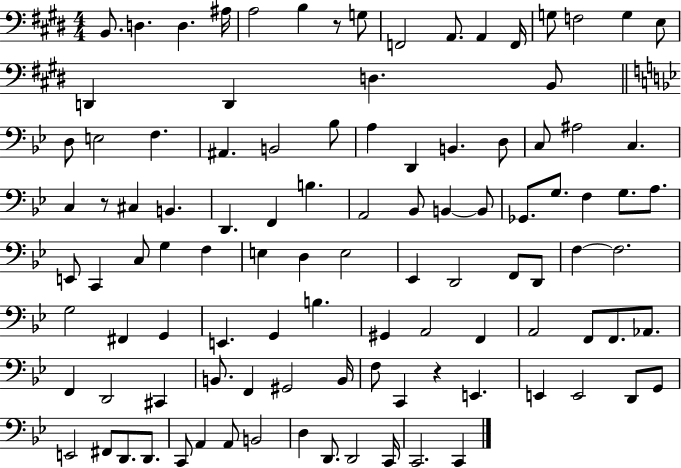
B2/e. D3/q. D3/q. A#3/s A3/h B3/q R/e G3/e F2/h A2/e. A2/q F2/s G3/e F3/h G3/q E3/e D2/q D2/q D3/q. B2/e D3/e E3/h F3/q. A#2/q. B2/h Bb3/e A3/q D2/q B2/q. D3/e C3/e A#3/h C3/q. C3/q R/e C#3/q B2/q. D2/q. F2/q B3/q. A2/h Bb2/e B2/q B2/e Gb2/e. G3/e. F3/q G3/e. A3/e. E2/e C2/q C3/e G3/q F3/q E3/q D3/q E3/h Eb2/q D2/h F2/e D2/e F3/q F3/h. G3/h F#2/q G2/q E2/q. G2/q B3/q. G#2/q A2/h F2/q A2/h F2/e F2/e. Ab2/e. F2/q D2/h C#2/q B2/e. F2/q G#2/h B2/s F3/e C2/q R/q E2/q. E2/q E2/h D2/e G2/e E2/h F#2/e D2/e. D2/e. C2/e A2/q A2/e B2/h D3/q D2/e. D2/h C2/s C2/h. C2/q